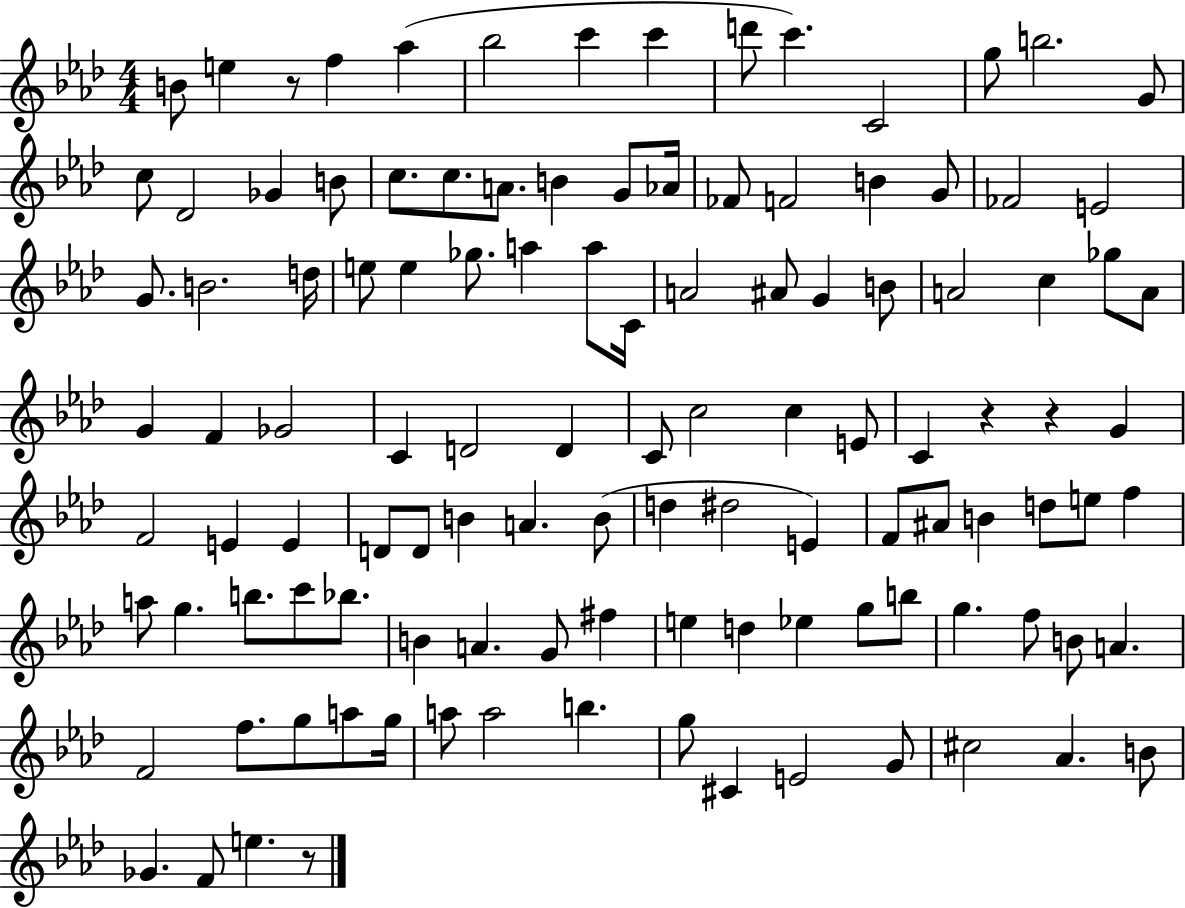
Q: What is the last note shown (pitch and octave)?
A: E5